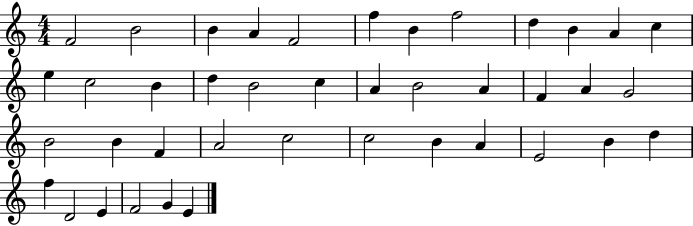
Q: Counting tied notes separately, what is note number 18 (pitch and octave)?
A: C5